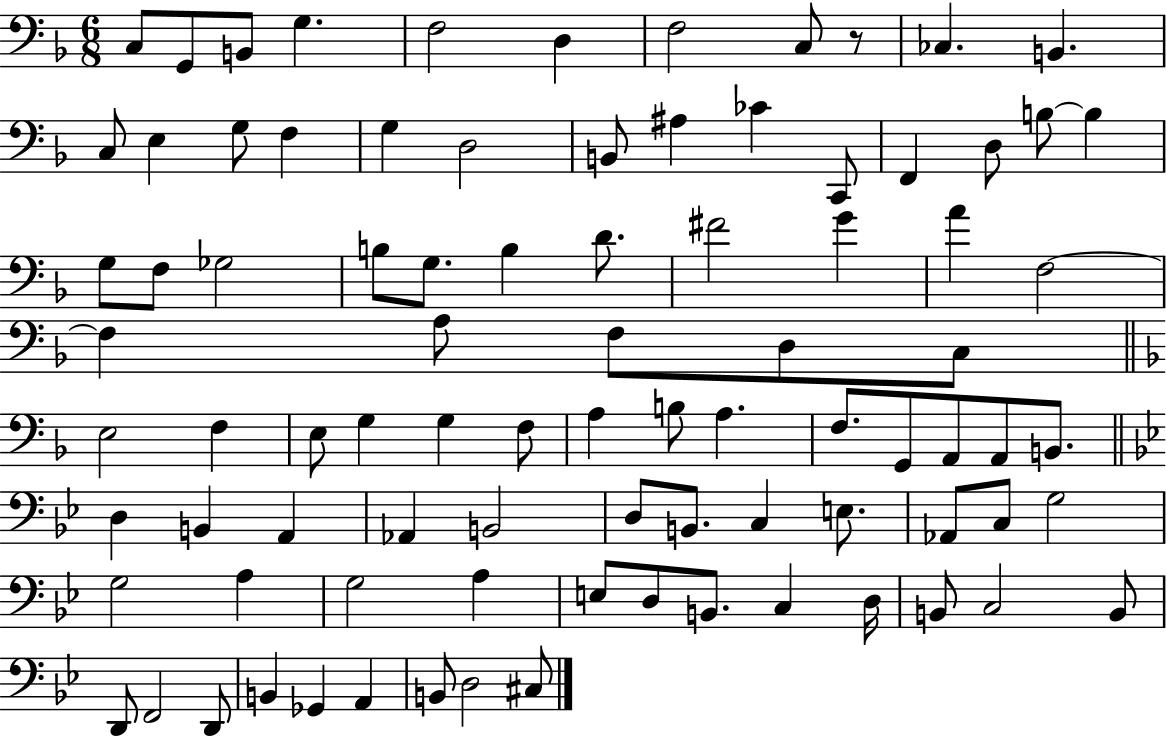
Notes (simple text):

C3/e G2/e B2/e G3/q. F3/h D3/q F3/h C3/e R/e Cb3/q. B2/q. C3/e E3/q G3/e F3/q G3/q D3/h B2/e A#3/q Cb4/q C2/e F2/q D3/e B3/e B3/q G3/e F3/e Gb3/h B3/e G3/e. B3/q D4/e. F#4/h G4/q A4/q F3/h F3/q A3/e F3/e D3/e C3/e E3/h F3/q E3/e G3/q G3/q F3/e A3/q B3/e A3/q. F3/e. G2/e A2/e A2/e B2/e. D3/q B2/q A2/q Ab2/q B2/h D3/e B2/e. C3/q E3/e. Ab2/e C3/e G3/h G3/h A3/q G3/h A3/q E3/e D3/e B2/e. C3/q D3/s B2/e C3/h B2/e D2/e F2/h D2/e B2/q Gb2/q A2/q B2/e D3/h C#3/e